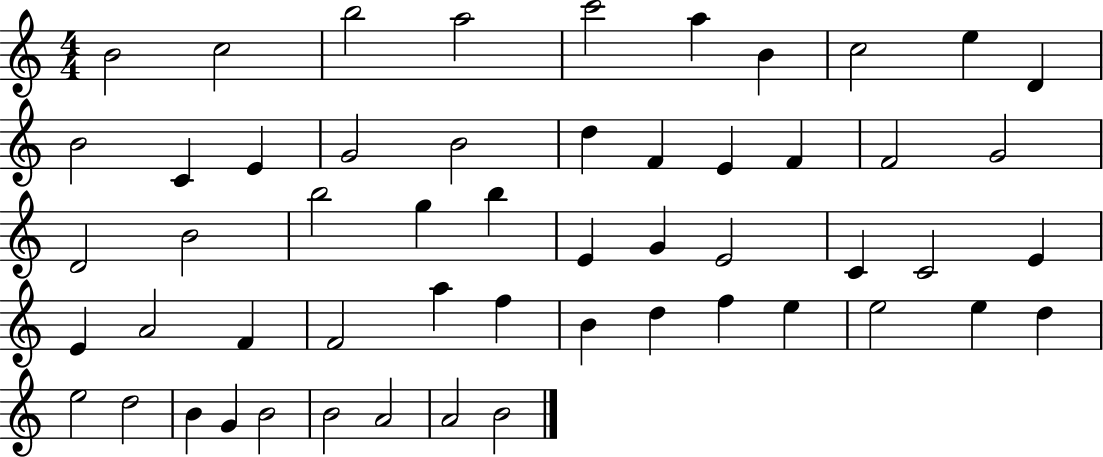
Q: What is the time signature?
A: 4/4